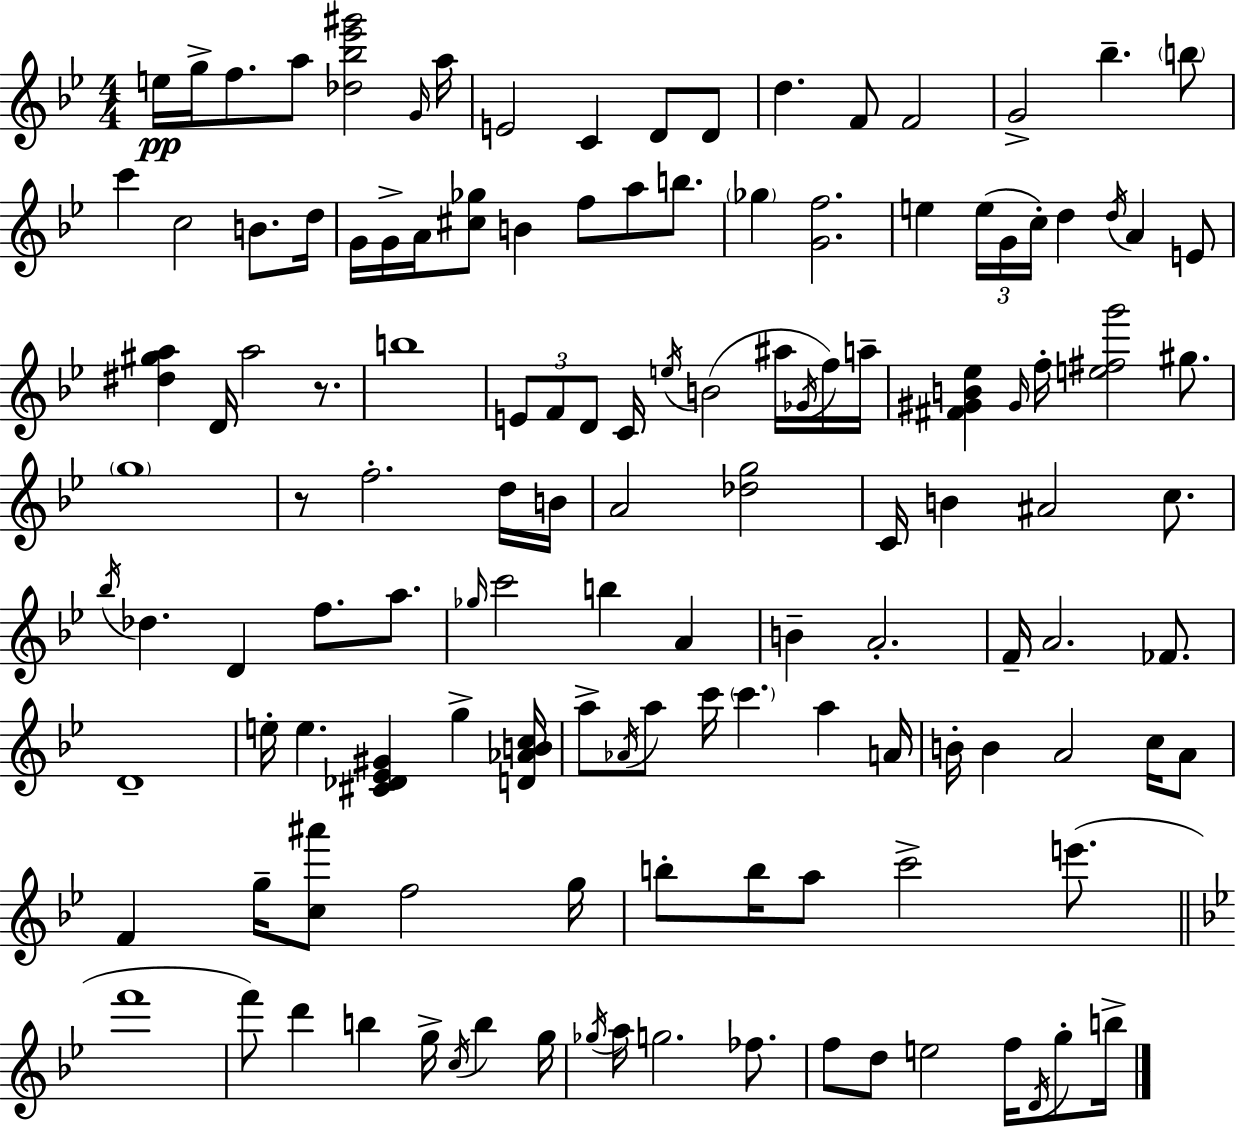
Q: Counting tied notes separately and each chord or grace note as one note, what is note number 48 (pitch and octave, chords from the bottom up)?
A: E5